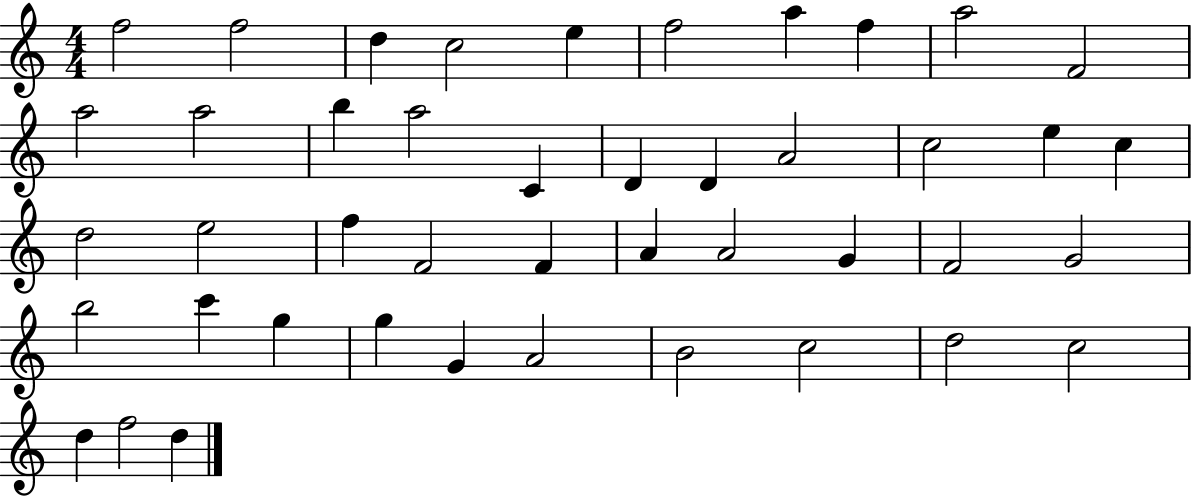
{
  \clef treble
  \numericTimeSignature
  \time 4/4
  \key c \major
  f''2 f''2 | d''4 c''2 e''4 | f''2 a''4 f''4 | a''2 f'2 | \break a''2 a''2 | b''4 a''2 c'4 | d'4 d'4 a'2 | c''2 e''4 c''4 | \break d''2 e''2 | f''4 f'2 f'4 | a'4 a'2 g'4 | f'2 g'2 | \break b''2 c'''4 g''4 | g''4 g'4 a'2 | b'2 c''2 | d''2 c''2 | \break d''4 f''2 d''4 | \bar "|."
}